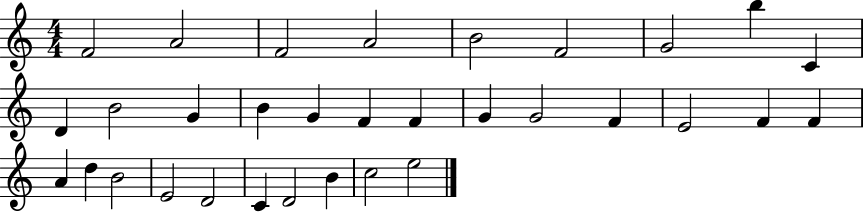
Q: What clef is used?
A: treble